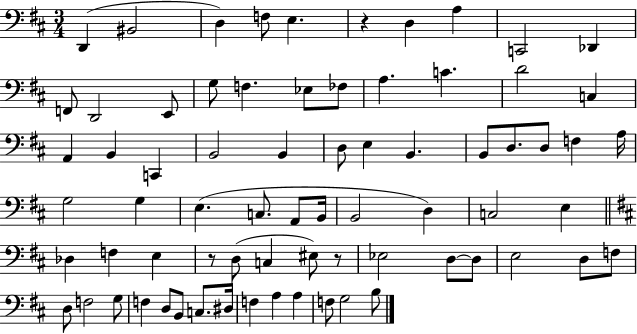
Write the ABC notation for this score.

X:1
T:
M:3/4
L:1/8
K:D clef=bass
(D,,2 ^B,,4 | D,2) =F, E,3 | z2 D,2 A,2 | =C,,4 _D,,2 |
=F,, D,,4 E,, | G, =F,3 _E, _F, | A,3 =C3 | D4 =C,2 |
A,,2 B,,2 =C,,2 | B,,4 B,,2 | D, E,2 B,,3 | B,, D,3/2 D, =F,2 A,/2 |
G,4 G,2 | (E,3 =C,3/2 A,, B,,/2 | B,,4 D,2) | =C,4 E,2 ||
K:D clef=bass
_D,2 =F,2 E,2 | z (D, =C,2 ^E,) z | _E,4 D,- D, | E,4 D, =F, |
D, =F,4 G, | =F,2 D, B,, =C,3/2 ^D,/2 | =F,2 A,2 A,2 | =F, G,4 B, |]